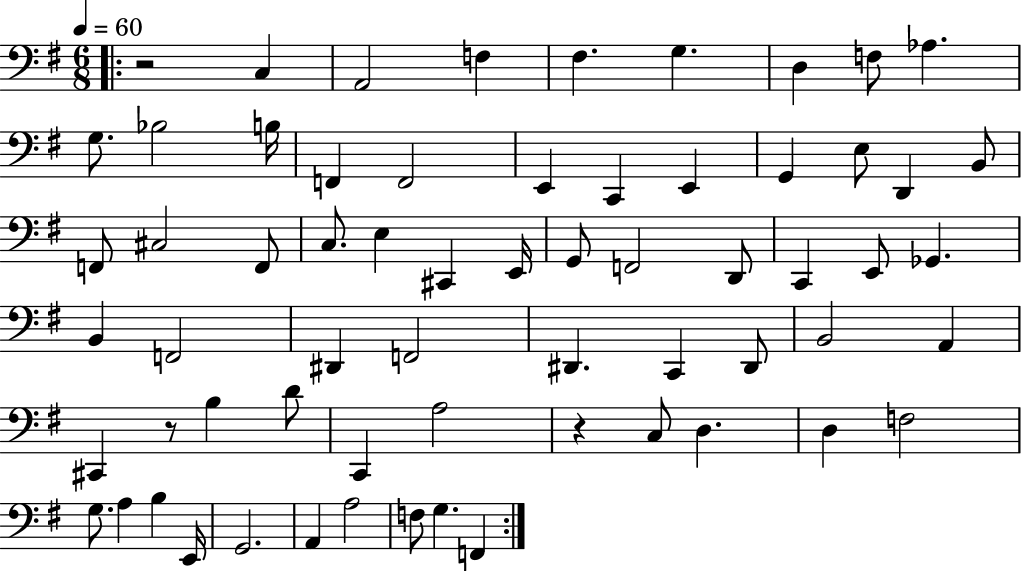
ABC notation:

X:1
T:
M:6/8
L:1/8
Q:1/4=60
K:G clef=bass
|: z4 C,2 | A,,4 =F,2 | F,3 G,3 | D,2 =F, _A,3 |
G,3/2 _B,4 =B,/2 | =F,,2 =F,,4 | E,,2 C,,2 E,,2 | G,,2 E, D,,2 B,, |
=F,, ^C,4 =F,, | C,3/2 E,2 ^C,,2 E,,/2 | G,, =F,,4 D,, | C,,2 E,, _G,,3 |
B,,2 =F,,4 | ^D,,2 =F,,4 | ^D,,3 C,,2 ^D,, | B,,4 A,,2 |
^C,,2 z B,2 D | C,,2 A,4 | z2 C, D,3 | D,2 =F,4 |
G,3/2 A,2 B,2 E,,/2 | G,,6 | A,,2 A,4 | =F, G,3 =F,,2 :|